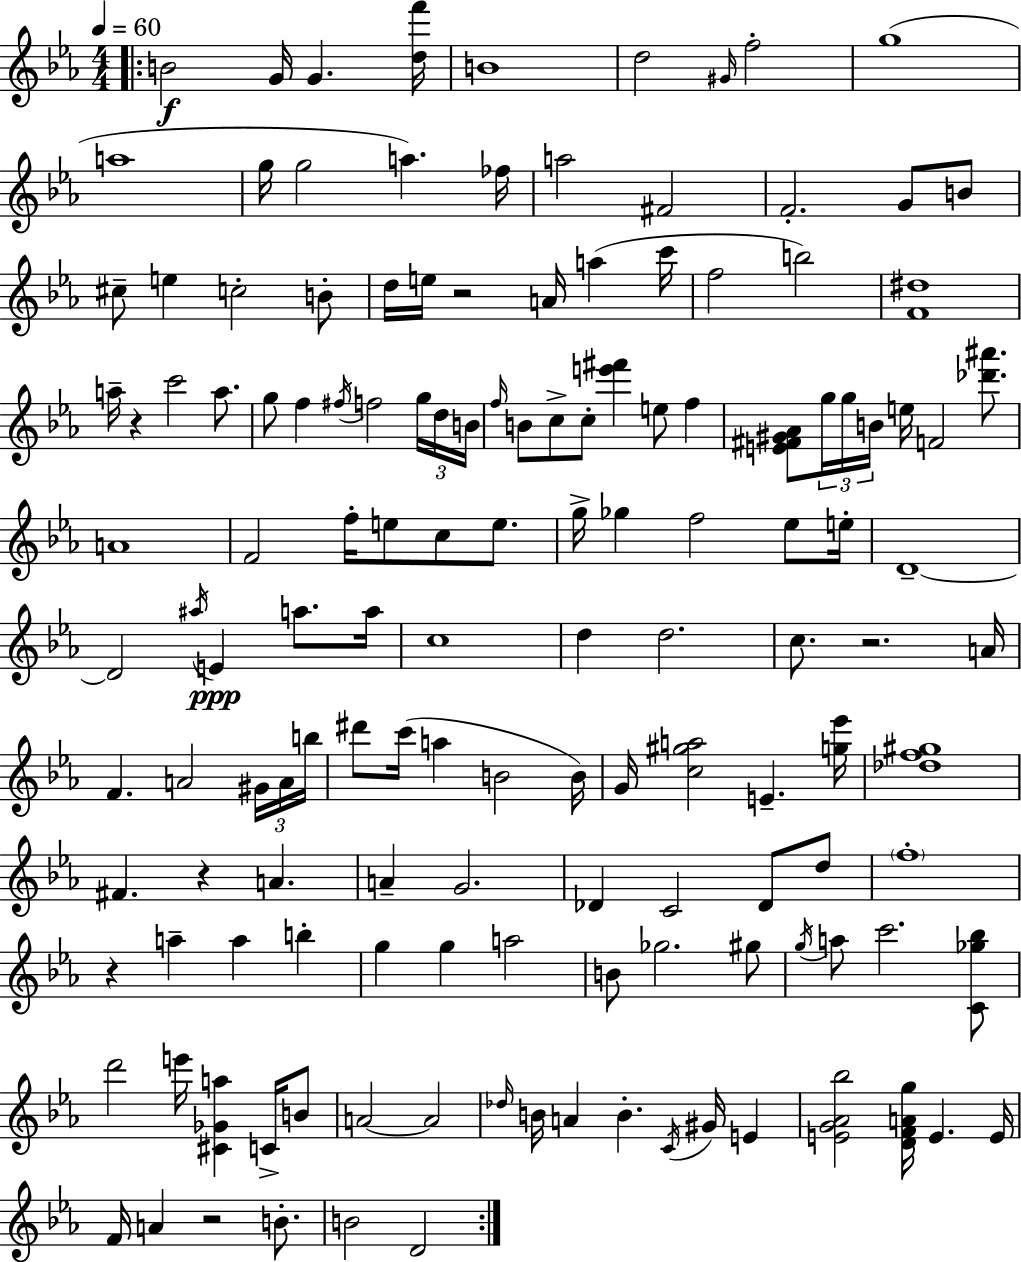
X:1
T:
M:4/4
L:1/8
Q:1/4=60
K:Eb
|: !f!=B4 G/2 G3 [df']/2 | =B8 | d4 {^G/2} .f4 | (g8 |
=a8 | g/2 g4 =a3) _f/2 | =a4 ^F4 | .F6 G =B |
!tenuto!^c =e2 .=c4 .=B | d/2 =e/2 z4 =A/2 (=a2 c'/2 | f4 =b4) | [F^d]8 |
!tenuto!=a/2 z2 c'4 =a3/2 | g f2 {/^f/2} =f4 (3g/2 d/2 =B/2 | {f/2} =B !accent!c .c [=e'^f']2 =e =f2 | [=E^F^GA] (3=g/2 =g/2 =B/2 =e/2 =F4 [_d'^a']3/2 |
=A8 | F4 .f/2 =e c =e3/2 | !accent!g/2 _g2 f4 e .=e/2 | !tenuto!D8- |
D4 {/^a/2} !ppp!=E2 =a3/2 =a/2 | c8 | d2 d6 | c3/2 z6 =A/2 |
F3 =A4 (3^G/2 =A/2 =b/2 | ^d' (c'/2 =a2 =B4 =B/2) | G/2 [c^g=a]4 !tenuto!=E3 [=g_e']/2 | [_df^g]8 |
^F3 z2 =A3 | !tenuto!=A2 G6 | _D2 C4 _D =d | .f8 |
z2 !tenuto!=a2 =a2 .=b2 | g2 g2 =a4 | =B _g6 ^g | {/g/2} =a c'6 [C_gb] |
d'4 =e'/2 [^C_G=a]2 !accent!=C/2 =B | =A4- =A4 | {_d/2} =B/2 =A2 .=B3 {/C/2} ^G/2 =E2 | [=EGAb]4 [DF=Ag]/2 =E3 =E/2 |
F/2 =A2 z4 .=B3/2 | =B4 D4 :|